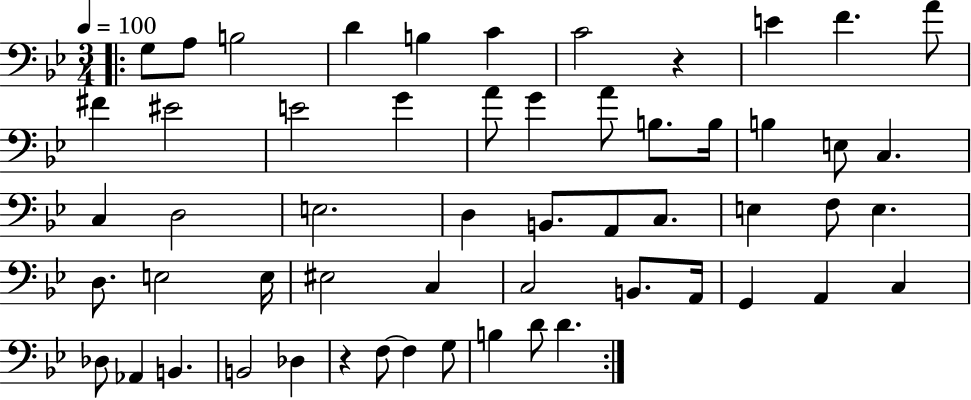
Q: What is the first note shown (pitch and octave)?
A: G3